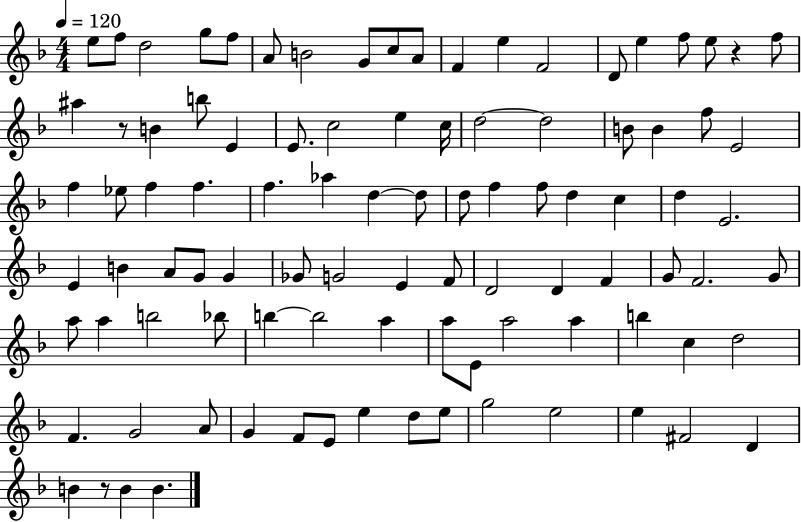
E5/e F5/e D5/h G5/e F5/e A4/e B4/h G4/e C5/e A4/e F4/q E5/q F4/h D4/e E5/q F5/e E5/e R/q F5/e A#5/q R/e B4/q B5/e E4/q E4/e. C5/h E5/q C5/s D5/h D5/h B4/e B4/q F5/e E4/h F5/q Eb5/e F5/q F5/q. F5/q. Ab5/q D5/q D5/e D5/e F5/q F5/e D5/q C5/q D5/q E4/h. E4/q B4/q A4/e G4/e G4/q Gb4/e G4/h E4/q F4/e D4/h D4/q F4/q G4/e F4/h. G4/e A5/e A5/q B5/h Bb5/e B5/q B5/h A5/q A5/e E4/e A5/h A5/q B5/q C5/q D5/h F4/q. G4/h A4/e G4/q F4/e E4/e E5/q D5/e E5/e G5/h E5/h E5/q F#4/h D4/q B4/q R/e B4/q B4/q.